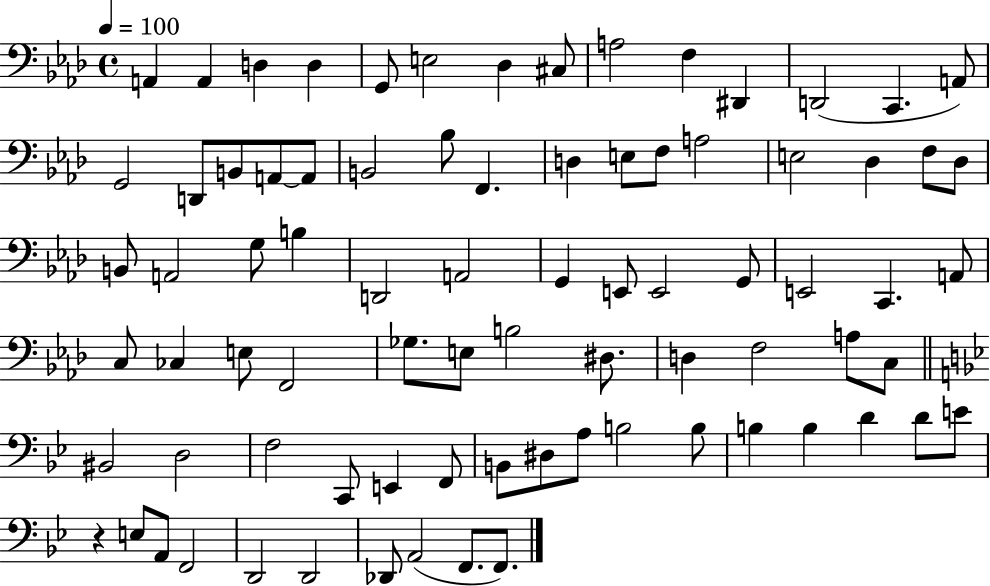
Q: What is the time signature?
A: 4/4